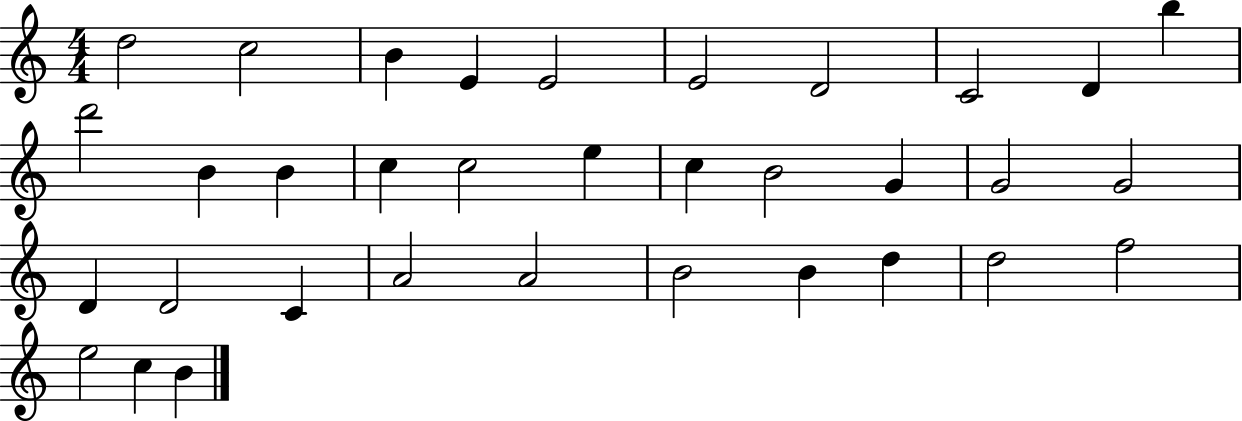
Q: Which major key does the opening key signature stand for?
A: C major